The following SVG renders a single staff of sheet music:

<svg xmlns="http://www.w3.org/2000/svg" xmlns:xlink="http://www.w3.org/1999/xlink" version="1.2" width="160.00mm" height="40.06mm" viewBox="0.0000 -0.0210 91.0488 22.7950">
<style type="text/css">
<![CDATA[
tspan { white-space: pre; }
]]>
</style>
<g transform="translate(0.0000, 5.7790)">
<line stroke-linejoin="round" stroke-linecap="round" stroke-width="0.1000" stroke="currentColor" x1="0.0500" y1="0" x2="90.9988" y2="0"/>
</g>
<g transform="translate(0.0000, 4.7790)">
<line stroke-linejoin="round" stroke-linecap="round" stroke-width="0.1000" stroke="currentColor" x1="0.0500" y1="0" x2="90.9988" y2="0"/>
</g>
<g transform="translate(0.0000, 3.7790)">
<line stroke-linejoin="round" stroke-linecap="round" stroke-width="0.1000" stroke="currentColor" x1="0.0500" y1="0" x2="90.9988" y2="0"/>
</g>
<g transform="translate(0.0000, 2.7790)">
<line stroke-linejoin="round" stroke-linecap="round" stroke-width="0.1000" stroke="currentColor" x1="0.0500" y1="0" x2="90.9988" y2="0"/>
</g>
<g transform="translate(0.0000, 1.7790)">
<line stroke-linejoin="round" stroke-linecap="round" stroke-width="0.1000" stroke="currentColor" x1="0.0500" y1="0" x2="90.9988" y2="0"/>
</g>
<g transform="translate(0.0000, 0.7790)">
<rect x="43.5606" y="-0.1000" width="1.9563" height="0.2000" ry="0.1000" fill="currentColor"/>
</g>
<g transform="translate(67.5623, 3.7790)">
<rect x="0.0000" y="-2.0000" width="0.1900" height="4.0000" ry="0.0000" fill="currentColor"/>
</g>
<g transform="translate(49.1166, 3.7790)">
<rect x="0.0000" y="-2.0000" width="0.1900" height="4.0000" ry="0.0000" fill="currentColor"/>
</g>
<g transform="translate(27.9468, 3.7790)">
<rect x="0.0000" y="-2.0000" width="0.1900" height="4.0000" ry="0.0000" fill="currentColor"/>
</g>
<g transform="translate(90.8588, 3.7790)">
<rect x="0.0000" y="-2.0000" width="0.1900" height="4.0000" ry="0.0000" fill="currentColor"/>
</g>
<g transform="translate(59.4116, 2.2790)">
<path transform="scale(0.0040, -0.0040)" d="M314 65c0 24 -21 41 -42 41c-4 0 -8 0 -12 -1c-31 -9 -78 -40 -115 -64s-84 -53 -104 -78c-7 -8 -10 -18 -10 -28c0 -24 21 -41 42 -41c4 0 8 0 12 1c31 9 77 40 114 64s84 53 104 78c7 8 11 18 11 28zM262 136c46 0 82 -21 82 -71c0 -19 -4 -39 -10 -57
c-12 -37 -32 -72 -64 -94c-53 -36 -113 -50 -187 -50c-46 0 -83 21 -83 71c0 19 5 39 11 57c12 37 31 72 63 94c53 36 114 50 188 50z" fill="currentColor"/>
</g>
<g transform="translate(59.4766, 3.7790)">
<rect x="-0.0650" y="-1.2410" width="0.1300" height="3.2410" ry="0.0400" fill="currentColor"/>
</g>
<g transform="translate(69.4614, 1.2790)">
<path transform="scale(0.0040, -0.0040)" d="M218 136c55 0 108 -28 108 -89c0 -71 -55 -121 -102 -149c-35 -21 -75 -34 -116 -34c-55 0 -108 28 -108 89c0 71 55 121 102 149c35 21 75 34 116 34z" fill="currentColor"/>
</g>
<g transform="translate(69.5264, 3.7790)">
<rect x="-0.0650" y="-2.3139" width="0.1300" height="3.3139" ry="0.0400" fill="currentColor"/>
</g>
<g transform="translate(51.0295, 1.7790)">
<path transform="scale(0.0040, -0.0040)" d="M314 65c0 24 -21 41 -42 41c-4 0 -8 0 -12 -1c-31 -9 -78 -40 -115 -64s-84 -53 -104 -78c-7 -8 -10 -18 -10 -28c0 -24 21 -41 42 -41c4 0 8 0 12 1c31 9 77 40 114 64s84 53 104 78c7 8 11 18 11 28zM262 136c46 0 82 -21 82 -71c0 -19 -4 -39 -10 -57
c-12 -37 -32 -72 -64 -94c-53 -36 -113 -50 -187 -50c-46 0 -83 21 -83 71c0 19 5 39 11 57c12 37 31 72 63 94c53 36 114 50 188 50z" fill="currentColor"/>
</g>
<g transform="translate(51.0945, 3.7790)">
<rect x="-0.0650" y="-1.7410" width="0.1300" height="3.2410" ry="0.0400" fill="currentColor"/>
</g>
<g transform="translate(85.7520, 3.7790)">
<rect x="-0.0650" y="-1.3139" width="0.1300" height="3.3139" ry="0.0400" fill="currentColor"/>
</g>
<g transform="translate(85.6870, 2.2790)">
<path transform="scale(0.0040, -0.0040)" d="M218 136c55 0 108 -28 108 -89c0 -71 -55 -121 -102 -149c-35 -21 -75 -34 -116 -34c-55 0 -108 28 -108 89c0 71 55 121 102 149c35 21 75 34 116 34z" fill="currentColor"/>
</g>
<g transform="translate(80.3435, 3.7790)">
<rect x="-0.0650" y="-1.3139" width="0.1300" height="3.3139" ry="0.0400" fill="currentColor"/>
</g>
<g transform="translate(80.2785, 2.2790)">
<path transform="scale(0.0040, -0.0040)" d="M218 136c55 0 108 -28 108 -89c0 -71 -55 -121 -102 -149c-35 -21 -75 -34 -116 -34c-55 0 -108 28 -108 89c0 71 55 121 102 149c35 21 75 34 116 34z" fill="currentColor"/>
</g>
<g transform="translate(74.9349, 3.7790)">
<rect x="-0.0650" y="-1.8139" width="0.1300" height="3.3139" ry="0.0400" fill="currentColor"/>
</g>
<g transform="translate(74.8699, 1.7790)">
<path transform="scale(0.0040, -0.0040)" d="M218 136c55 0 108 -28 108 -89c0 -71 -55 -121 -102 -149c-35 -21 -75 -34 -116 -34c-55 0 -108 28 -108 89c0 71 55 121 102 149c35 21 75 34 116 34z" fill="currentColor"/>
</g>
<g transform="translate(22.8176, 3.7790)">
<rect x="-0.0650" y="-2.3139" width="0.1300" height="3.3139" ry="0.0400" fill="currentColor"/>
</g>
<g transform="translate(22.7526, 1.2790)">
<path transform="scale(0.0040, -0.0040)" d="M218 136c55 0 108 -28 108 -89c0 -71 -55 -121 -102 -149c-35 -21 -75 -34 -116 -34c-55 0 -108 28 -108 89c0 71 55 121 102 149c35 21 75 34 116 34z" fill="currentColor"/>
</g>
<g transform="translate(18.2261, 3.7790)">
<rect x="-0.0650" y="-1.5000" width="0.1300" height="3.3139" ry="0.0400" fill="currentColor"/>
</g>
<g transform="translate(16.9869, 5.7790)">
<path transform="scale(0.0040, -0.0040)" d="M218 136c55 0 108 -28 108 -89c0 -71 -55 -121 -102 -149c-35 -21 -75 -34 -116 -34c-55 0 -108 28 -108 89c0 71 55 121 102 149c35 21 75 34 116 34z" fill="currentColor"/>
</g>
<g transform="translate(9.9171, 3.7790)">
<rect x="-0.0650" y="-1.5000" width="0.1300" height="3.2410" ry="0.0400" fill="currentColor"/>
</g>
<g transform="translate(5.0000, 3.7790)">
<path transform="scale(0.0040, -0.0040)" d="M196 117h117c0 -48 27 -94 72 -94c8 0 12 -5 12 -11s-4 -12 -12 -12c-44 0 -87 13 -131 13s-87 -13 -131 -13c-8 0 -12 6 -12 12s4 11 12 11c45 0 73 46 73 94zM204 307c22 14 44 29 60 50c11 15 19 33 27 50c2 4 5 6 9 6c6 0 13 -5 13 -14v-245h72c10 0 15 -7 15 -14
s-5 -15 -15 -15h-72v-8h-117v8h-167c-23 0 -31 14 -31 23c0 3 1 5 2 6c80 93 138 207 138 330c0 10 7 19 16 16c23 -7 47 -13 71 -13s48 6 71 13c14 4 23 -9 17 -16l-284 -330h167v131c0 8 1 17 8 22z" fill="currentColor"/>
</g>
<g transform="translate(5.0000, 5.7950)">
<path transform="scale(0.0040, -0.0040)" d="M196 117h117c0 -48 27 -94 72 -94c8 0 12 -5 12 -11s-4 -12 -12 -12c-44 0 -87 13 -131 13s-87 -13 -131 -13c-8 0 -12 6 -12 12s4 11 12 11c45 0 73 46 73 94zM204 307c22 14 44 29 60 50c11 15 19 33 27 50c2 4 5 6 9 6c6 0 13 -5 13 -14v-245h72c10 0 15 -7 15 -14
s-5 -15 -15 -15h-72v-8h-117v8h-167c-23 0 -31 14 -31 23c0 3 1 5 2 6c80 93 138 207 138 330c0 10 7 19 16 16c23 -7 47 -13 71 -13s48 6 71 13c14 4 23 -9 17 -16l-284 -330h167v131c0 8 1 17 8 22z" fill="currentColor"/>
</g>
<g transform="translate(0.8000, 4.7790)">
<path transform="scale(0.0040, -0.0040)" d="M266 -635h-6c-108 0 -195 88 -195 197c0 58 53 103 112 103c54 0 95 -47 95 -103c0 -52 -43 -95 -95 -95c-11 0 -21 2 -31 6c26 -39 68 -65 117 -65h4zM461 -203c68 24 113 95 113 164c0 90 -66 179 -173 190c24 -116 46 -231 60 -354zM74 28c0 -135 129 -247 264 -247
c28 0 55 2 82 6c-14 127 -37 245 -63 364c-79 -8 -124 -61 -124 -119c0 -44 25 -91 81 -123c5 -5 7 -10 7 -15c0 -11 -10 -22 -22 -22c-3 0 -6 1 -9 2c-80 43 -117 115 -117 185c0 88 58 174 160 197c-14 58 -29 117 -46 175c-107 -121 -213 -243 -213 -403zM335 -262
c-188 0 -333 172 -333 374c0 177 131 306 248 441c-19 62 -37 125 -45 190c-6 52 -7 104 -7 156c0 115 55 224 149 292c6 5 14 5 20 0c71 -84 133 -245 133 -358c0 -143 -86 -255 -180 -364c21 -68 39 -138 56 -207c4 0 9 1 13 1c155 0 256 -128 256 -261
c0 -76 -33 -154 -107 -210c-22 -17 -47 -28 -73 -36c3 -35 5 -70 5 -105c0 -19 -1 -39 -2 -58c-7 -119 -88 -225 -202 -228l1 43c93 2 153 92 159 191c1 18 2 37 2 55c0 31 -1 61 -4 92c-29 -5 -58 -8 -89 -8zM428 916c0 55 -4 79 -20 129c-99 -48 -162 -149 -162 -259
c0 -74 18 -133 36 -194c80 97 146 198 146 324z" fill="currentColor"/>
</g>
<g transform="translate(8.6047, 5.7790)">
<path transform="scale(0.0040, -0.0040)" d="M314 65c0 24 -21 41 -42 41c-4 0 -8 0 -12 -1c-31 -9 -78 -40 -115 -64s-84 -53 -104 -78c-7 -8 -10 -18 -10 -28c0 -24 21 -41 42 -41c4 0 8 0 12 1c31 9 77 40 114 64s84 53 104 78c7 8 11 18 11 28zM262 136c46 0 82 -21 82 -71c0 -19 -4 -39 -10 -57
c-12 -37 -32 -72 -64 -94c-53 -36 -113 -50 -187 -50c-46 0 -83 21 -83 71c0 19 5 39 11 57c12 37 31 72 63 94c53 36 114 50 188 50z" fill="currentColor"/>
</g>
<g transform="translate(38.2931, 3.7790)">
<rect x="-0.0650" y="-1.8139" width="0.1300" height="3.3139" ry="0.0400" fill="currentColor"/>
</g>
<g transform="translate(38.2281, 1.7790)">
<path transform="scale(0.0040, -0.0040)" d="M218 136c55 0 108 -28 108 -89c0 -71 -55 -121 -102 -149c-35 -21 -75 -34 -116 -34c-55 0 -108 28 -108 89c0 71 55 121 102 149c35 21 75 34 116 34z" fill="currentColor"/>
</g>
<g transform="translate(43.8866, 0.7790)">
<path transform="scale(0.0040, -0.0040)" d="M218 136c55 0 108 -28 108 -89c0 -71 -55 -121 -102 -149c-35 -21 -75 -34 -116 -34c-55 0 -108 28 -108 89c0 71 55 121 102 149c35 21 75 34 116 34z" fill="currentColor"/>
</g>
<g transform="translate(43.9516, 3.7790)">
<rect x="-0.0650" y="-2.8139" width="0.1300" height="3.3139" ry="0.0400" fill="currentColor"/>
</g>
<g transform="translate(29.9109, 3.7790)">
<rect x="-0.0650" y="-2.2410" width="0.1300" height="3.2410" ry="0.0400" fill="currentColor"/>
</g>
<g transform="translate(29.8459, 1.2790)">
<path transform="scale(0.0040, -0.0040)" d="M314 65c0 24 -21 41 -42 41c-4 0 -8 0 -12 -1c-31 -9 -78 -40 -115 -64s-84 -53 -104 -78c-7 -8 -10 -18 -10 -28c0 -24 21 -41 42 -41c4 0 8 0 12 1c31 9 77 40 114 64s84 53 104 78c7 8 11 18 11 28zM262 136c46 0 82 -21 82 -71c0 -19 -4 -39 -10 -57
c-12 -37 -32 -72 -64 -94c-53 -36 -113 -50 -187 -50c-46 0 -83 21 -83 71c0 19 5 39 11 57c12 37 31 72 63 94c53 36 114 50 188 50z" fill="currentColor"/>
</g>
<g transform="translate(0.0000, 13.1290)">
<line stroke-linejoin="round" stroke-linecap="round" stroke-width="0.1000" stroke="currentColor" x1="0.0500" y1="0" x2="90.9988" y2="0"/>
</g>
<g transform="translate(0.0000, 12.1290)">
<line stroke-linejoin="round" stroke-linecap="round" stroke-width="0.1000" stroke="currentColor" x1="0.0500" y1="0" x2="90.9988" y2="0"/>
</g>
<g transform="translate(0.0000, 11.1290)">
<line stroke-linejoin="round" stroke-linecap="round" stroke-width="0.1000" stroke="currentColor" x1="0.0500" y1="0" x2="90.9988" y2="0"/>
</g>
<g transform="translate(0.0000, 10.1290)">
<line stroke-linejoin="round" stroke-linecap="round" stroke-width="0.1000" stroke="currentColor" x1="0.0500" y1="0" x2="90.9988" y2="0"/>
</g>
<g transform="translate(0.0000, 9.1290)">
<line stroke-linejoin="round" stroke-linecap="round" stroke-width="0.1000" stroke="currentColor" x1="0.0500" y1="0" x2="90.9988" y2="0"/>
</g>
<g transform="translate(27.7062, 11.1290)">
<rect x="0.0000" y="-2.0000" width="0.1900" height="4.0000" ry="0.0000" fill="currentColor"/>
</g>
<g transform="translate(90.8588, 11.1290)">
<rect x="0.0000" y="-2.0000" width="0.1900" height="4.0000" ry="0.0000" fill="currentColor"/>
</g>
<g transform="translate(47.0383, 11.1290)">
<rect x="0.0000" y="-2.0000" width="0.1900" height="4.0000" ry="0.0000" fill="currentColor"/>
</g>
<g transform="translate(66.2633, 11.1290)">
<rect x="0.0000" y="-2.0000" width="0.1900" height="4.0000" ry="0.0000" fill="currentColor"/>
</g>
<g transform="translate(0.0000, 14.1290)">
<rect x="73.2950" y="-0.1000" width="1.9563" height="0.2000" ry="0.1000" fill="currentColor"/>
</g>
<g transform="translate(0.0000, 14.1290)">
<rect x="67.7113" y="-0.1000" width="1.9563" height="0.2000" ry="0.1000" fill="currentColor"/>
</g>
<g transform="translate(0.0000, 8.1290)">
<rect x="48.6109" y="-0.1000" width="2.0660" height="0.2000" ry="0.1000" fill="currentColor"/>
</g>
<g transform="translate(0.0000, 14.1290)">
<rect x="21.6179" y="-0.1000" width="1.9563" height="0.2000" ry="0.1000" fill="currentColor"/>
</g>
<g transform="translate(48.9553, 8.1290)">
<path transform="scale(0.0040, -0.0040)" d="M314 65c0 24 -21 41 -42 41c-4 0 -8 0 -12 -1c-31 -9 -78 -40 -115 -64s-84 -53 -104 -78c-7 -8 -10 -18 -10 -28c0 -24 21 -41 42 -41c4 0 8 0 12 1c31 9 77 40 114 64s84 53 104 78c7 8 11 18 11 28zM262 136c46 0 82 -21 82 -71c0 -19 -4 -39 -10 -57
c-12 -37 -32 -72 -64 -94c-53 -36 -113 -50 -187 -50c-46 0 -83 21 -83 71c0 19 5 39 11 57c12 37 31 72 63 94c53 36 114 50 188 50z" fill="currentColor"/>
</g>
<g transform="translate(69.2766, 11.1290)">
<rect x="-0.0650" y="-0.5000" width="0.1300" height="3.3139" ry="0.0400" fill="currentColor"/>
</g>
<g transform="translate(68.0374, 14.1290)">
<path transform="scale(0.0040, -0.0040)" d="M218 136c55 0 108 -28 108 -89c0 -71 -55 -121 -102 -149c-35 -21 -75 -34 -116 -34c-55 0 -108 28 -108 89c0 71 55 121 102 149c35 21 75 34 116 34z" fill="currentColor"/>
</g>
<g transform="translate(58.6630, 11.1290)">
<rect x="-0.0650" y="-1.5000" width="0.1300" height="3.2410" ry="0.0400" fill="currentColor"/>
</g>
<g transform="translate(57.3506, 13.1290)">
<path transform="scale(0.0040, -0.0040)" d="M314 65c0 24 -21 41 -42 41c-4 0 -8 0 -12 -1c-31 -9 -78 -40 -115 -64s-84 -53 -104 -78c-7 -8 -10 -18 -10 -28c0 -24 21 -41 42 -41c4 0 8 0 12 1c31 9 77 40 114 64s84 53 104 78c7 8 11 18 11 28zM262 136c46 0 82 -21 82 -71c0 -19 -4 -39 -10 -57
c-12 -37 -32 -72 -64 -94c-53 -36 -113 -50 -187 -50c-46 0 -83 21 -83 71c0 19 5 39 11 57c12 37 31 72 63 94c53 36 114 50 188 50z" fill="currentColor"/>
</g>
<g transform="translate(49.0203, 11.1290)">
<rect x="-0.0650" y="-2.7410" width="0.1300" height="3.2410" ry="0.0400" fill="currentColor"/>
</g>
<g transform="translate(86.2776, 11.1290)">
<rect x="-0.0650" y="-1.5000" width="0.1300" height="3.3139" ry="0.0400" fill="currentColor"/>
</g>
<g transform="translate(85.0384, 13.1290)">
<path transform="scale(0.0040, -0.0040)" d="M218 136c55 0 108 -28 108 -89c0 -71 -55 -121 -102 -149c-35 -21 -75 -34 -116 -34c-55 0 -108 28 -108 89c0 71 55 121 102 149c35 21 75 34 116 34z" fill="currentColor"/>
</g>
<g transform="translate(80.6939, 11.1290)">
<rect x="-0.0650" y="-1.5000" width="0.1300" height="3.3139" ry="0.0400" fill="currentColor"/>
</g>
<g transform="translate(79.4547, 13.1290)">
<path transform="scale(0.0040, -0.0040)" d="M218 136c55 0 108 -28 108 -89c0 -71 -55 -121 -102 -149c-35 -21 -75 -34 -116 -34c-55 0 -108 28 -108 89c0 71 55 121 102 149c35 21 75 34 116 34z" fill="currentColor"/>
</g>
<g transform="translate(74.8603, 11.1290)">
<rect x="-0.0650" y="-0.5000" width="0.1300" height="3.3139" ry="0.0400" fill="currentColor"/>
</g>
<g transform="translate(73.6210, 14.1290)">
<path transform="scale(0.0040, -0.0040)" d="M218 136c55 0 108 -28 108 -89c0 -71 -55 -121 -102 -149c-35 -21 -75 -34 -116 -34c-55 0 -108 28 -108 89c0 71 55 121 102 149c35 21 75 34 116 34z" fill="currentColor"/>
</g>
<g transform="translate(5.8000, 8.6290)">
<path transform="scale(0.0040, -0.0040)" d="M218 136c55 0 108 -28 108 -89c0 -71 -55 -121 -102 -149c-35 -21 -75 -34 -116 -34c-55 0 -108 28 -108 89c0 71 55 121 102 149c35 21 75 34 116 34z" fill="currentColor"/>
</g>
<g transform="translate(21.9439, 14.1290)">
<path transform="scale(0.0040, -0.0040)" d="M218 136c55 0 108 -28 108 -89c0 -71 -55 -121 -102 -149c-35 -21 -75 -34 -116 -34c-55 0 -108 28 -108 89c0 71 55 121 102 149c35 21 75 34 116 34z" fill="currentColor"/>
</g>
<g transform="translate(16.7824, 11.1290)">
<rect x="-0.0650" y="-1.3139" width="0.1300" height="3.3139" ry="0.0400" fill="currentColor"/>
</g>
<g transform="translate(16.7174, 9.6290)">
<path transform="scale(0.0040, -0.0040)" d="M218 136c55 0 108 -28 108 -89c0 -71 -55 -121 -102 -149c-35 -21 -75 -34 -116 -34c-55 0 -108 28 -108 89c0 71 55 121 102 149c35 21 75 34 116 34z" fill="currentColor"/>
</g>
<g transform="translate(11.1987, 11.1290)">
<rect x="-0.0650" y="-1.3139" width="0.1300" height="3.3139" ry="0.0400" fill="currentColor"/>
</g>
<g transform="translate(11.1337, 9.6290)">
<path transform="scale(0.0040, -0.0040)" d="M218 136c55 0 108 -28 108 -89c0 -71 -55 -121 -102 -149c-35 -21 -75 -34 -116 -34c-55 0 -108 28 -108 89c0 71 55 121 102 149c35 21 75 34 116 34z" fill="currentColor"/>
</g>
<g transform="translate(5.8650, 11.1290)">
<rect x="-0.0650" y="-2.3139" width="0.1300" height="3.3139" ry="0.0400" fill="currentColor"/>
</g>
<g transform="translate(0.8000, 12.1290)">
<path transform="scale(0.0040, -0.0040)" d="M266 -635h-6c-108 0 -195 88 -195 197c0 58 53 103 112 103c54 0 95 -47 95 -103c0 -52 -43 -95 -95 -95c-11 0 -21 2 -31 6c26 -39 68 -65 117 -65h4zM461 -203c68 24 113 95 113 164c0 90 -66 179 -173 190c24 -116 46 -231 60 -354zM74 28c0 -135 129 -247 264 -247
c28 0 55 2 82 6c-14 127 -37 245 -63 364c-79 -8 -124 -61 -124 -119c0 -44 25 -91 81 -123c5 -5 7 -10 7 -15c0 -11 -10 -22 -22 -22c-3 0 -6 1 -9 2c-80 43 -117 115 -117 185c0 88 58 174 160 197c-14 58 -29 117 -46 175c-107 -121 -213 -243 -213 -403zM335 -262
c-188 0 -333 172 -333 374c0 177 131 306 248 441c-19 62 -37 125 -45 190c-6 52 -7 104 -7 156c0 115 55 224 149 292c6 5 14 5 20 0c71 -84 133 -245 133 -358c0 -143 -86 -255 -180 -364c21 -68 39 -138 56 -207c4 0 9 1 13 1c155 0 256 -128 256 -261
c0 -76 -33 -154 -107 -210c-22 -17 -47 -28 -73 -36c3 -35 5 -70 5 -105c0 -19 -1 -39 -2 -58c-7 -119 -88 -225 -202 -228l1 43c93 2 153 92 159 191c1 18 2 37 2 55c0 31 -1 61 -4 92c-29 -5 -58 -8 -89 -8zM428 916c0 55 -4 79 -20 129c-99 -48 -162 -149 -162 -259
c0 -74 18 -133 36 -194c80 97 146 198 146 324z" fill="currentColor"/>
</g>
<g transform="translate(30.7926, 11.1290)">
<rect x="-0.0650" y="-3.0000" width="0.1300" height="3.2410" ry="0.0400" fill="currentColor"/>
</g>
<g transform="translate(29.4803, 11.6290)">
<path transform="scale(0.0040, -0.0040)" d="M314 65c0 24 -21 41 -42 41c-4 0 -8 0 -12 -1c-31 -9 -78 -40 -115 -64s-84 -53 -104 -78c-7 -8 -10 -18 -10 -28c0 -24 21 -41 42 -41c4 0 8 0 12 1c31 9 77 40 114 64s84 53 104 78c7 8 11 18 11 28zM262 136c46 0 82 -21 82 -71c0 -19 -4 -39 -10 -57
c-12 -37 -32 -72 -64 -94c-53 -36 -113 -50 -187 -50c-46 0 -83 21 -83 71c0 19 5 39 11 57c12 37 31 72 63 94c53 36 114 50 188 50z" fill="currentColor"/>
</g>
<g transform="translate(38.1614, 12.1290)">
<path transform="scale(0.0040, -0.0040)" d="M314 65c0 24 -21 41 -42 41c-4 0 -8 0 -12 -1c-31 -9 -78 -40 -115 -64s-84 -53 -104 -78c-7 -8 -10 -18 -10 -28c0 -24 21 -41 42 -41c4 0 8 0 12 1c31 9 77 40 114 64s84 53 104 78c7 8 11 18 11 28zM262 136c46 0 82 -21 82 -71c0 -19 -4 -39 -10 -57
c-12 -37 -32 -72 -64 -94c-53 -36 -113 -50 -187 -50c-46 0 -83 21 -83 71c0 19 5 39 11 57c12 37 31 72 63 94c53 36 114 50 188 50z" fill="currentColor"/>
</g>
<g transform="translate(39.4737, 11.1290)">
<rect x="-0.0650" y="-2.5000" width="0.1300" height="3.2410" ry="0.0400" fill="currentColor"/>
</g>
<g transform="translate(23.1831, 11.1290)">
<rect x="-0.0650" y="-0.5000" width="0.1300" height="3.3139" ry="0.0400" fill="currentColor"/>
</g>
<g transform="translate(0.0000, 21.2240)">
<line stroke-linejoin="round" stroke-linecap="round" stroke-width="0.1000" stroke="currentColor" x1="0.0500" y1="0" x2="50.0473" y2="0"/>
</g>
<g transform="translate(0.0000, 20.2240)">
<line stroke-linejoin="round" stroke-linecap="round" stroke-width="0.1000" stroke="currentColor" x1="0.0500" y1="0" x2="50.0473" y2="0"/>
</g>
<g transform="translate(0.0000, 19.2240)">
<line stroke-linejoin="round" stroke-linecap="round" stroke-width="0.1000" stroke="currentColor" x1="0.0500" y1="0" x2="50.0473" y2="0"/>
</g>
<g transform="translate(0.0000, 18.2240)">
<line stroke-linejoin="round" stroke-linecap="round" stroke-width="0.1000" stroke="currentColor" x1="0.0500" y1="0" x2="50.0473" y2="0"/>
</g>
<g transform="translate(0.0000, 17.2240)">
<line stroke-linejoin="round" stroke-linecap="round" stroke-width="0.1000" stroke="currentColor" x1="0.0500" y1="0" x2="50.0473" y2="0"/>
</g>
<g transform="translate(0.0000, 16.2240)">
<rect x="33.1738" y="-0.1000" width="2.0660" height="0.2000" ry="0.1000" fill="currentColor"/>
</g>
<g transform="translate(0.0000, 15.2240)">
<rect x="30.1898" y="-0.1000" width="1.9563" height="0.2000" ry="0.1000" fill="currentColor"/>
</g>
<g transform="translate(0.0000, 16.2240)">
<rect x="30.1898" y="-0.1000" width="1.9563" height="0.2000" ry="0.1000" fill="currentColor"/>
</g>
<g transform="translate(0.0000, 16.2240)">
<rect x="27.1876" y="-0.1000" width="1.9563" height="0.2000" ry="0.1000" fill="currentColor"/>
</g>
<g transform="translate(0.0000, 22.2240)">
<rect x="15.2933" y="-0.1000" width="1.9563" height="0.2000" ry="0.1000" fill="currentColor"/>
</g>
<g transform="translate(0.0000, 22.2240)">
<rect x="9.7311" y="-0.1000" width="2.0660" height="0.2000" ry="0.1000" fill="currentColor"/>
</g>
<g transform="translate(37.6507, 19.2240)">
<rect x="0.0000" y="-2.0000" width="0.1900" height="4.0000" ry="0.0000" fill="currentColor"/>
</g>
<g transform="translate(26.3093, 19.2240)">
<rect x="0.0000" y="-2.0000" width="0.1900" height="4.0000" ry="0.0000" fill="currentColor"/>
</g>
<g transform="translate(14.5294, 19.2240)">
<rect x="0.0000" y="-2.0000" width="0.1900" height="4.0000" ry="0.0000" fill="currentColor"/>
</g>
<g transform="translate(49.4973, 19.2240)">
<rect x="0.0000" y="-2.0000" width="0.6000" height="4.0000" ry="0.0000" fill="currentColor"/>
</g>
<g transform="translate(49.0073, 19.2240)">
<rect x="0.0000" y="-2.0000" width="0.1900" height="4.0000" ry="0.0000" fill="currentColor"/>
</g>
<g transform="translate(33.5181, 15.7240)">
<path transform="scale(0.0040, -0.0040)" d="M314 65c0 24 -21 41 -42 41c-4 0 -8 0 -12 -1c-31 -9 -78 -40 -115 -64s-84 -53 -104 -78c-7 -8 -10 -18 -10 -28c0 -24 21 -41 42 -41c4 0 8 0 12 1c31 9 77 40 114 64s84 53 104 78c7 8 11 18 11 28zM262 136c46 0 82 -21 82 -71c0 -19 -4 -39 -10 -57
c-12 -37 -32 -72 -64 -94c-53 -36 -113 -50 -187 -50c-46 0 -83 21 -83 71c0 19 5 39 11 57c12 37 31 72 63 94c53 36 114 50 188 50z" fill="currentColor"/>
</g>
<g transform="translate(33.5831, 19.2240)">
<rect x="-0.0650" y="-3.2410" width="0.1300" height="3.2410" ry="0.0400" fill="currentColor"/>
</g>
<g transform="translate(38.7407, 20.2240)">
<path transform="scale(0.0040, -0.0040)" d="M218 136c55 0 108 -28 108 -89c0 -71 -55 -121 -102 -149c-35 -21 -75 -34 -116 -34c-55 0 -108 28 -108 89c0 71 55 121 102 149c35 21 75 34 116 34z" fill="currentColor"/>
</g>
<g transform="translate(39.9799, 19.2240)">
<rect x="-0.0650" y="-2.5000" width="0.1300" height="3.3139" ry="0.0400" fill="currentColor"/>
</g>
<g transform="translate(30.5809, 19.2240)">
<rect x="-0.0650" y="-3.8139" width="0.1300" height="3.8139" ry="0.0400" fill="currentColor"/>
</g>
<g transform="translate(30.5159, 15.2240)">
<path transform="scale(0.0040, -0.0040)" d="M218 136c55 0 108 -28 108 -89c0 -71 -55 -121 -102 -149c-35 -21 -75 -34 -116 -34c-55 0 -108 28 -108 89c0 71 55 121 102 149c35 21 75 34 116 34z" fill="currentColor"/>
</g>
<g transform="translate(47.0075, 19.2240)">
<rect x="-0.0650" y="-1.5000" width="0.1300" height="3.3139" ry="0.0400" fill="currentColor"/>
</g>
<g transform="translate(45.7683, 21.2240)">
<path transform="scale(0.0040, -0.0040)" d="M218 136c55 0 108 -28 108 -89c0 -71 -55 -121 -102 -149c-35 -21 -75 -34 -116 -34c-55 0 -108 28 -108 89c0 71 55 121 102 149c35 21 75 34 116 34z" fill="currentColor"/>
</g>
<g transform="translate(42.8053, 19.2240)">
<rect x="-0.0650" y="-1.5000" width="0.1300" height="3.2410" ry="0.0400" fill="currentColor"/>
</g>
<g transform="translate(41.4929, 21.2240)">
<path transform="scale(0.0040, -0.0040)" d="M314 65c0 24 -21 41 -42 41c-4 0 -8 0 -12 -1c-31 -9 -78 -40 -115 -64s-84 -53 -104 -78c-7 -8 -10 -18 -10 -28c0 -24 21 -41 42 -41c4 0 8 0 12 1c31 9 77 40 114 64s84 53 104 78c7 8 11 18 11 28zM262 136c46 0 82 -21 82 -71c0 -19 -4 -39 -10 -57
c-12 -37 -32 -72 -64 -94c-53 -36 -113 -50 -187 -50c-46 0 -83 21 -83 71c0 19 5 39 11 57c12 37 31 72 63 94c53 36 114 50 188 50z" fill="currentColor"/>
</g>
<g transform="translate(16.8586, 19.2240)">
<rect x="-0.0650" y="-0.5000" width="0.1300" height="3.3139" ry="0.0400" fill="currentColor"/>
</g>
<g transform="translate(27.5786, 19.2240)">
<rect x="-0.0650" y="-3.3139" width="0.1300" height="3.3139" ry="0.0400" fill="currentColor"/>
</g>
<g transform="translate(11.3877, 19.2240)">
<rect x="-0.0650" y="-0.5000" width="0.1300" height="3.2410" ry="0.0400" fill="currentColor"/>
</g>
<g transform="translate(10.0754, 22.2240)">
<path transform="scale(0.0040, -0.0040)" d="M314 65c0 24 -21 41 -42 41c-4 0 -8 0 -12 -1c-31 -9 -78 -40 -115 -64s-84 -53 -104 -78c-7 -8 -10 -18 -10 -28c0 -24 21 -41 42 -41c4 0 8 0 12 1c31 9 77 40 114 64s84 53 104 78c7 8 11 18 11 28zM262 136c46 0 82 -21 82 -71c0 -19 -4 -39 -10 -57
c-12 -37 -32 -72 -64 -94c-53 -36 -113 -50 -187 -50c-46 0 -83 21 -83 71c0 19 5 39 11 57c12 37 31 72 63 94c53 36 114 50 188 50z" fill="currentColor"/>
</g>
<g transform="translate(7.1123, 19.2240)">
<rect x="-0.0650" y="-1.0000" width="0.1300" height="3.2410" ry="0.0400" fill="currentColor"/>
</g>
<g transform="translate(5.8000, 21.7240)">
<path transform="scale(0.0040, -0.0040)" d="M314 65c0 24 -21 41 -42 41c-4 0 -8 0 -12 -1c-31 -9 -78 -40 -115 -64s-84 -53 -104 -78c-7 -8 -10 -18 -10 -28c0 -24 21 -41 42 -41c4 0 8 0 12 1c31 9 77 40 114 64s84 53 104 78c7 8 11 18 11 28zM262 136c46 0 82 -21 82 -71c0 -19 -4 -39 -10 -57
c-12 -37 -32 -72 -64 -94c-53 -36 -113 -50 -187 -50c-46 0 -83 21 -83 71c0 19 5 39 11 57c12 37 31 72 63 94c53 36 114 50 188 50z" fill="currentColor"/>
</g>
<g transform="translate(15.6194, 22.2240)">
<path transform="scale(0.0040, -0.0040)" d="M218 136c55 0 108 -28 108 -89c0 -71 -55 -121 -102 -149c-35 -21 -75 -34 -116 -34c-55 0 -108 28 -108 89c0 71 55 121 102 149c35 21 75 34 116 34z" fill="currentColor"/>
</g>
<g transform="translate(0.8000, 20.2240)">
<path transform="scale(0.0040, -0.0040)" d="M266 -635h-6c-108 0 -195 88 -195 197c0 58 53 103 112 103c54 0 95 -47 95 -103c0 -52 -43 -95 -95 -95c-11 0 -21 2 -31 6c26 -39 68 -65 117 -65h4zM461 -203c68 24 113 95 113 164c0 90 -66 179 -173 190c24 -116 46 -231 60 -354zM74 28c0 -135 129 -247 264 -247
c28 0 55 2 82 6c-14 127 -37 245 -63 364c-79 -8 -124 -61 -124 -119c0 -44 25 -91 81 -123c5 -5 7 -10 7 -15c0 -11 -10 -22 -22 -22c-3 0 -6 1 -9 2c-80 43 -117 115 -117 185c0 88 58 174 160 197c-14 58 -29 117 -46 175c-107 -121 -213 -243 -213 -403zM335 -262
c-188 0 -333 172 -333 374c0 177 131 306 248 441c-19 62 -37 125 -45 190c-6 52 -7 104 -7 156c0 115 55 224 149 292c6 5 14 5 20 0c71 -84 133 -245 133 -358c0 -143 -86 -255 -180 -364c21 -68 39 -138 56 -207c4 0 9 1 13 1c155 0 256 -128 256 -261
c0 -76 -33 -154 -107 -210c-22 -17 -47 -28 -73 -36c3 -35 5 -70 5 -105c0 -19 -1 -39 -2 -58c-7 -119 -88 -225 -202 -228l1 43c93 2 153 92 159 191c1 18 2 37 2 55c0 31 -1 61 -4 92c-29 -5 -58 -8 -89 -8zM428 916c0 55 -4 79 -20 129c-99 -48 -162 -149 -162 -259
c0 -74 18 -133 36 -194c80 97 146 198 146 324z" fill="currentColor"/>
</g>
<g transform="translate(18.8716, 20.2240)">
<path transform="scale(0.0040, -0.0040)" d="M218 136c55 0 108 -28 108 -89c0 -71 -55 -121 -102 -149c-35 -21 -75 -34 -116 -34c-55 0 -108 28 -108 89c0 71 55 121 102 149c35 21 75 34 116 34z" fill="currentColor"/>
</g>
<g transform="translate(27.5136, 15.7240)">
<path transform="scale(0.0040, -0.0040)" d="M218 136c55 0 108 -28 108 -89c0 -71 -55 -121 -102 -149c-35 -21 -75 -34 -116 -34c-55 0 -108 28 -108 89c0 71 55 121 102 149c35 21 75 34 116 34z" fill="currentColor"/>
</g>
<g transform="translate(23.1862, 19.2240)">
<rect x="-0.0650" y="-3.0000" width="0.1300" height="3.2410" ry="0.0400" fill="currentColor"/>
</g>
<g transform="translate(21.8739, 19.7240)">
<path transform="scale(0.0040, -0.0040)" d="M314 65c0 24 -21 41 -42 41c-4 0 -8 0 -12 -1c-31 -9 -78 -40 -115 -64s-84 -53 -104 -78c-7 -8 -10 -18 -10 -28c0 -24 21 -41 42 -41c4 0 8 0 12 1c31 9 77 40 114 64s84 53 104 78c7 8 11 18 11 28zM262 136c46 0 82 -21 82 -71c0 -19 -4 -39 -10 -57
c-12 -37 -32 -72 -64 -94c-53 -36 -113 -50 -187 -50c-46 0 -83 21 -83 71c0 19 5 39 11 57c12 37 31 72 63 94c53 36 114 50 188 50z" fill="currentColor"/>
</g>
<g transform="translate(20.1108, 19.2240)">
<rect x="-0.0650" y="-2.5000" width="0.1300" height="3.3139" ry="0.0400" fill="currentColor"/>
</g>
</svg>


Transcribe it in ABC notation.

X:1
T:
M:4/4
L:1/8
K:C
E4 E2 g2 | g4 f2 a2 | f4 e4 | g2 f2 e2 e2 |
g2 e2 e2 C2 | A4 G4 | a4 E4 | C2 C2 E2 E2 |
D4 C4 | C2 G2 A4 | b2 c'2 b4 | G2 E4 E2 |]